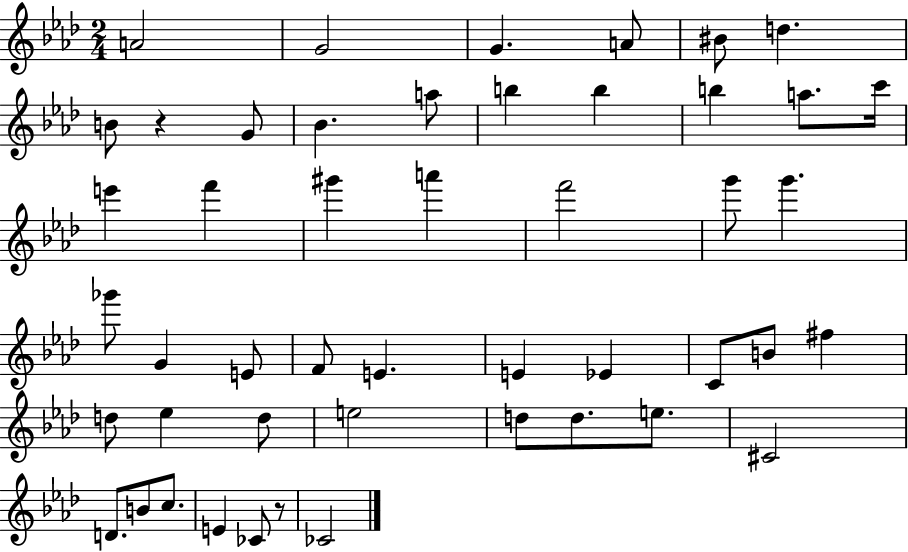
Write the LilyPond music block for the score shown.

{
  \clef treble
  \numericTimeSignature
  \time 2/4
  \key aes \major
  a'2 | g'2 | g'4. a'8 | bis'8 d''4. | \break b'8 r4 g'8 | bes'4. a''8 | b''4 b''4 | b''4 a''8. c'''16 | \break e'''4 f'''4 | gis'''4 a'''4 | f'''2 | g'''8 g'''4. | \break ges'''8 g'4 e'8 | f'8 e'4. | e'4 ees'4 | c'8 b'8 fis''4 | \break d''8 ees''4 d''8 | e''2 | d''8 d''8. e''8. | cis'2 | \break d'8. b'8 c''8. | e'4 ces'8 r8 | ces'2 | \bar "|."
}